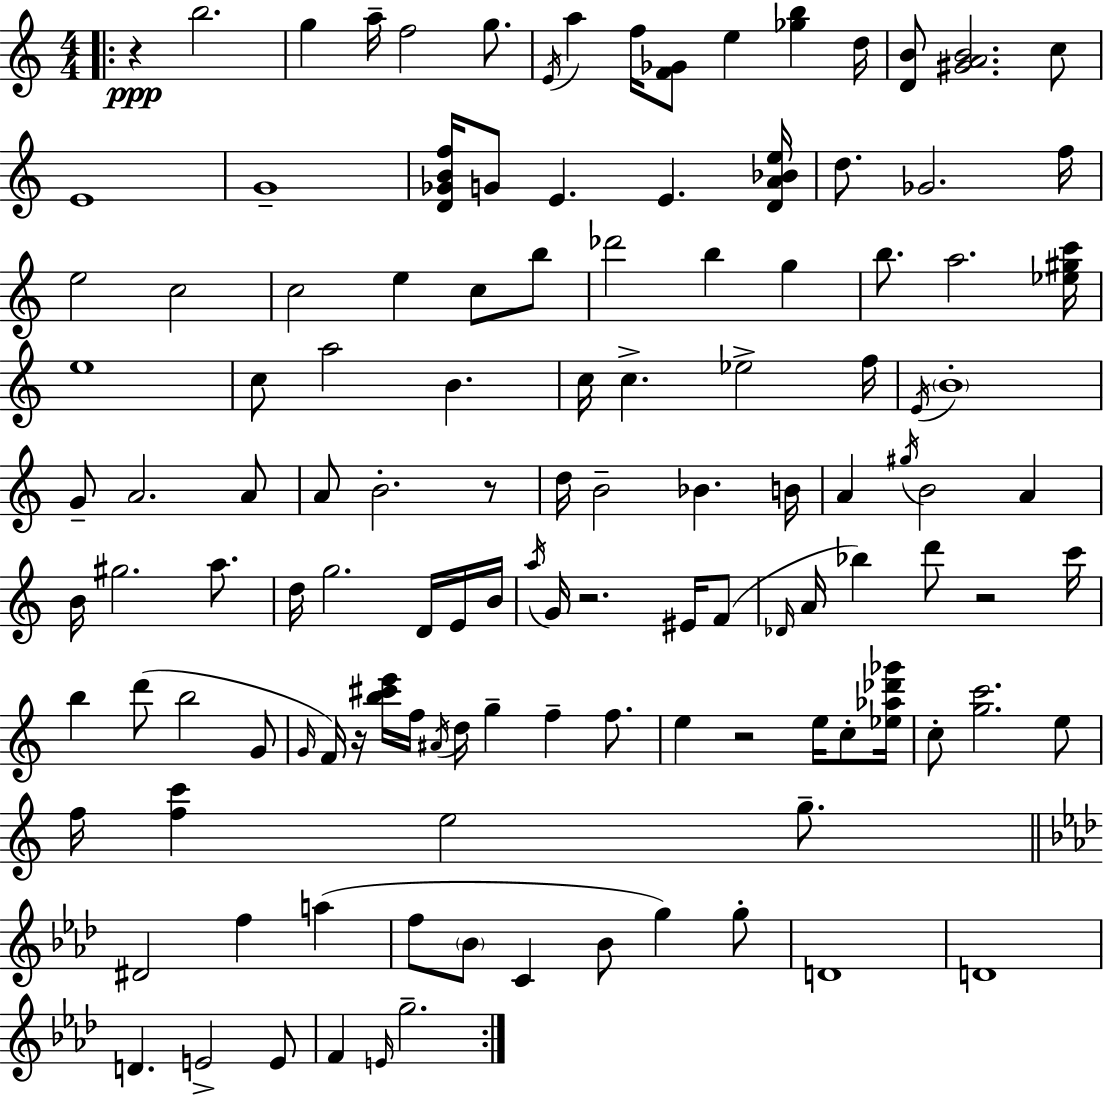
R/q B5/h. G5/q A5/s F5/h G5/e. {E4/s} A5/q F5/s [F4,Gb4]/e E5/q [Gb5,B5]/q D5/s [D4,B4]/e [G#4,A4,B4]/h. C5/e E4/w G4/w [D4,Gb4,B4,F5]/s G4/e E4/q. E4/q. [D4,A4,Bb4,E5]/s D5/e. Gb4/h. F5/s E5/h C5/h C5/h E5/q C5/e B5/e Db6/h B5/q G5/q B5/e. A5/h. [Eb5,G#5,C6]/s E5/w C5/e A5/h B4/q. C5/s C5/q. Eb5/h F5/s {E4/s} B4/w G4/e A4/h. A4/e A4/e B4/h. R/e D5/s B4/h Bb4/q. B4/s A4/q {G#5/s} B4/h A4/q B4/s G#5/h. A5/e. D5/s G5/h. D4/s E4/s B4/s {A5/s} G4/s R/h. E#4/s F4/e {Db4/s} A4/s Bb5/q D6/e R/h C6/s B5/q D6/e B5/h G4/e {G4/s} F4/s R/s [B5,C#6,E6]/s F5/s {A#4/s} D5/s G5/q F5/q F5/e. E5/q R/h E5/s C5/e [Eb5,Ab5,Db6,Gb6]/s C5/e [G5,C6]/h. E5/e F5/s [F5,C6]/q E5/h G5/e. D#4/h F5/q A5/q F5/e Bb4/e C4/q Bb4/e G5/q G5/e D4/w D4/w D4/q. E4/h E4/e F4/q {E4/s} G5/h.